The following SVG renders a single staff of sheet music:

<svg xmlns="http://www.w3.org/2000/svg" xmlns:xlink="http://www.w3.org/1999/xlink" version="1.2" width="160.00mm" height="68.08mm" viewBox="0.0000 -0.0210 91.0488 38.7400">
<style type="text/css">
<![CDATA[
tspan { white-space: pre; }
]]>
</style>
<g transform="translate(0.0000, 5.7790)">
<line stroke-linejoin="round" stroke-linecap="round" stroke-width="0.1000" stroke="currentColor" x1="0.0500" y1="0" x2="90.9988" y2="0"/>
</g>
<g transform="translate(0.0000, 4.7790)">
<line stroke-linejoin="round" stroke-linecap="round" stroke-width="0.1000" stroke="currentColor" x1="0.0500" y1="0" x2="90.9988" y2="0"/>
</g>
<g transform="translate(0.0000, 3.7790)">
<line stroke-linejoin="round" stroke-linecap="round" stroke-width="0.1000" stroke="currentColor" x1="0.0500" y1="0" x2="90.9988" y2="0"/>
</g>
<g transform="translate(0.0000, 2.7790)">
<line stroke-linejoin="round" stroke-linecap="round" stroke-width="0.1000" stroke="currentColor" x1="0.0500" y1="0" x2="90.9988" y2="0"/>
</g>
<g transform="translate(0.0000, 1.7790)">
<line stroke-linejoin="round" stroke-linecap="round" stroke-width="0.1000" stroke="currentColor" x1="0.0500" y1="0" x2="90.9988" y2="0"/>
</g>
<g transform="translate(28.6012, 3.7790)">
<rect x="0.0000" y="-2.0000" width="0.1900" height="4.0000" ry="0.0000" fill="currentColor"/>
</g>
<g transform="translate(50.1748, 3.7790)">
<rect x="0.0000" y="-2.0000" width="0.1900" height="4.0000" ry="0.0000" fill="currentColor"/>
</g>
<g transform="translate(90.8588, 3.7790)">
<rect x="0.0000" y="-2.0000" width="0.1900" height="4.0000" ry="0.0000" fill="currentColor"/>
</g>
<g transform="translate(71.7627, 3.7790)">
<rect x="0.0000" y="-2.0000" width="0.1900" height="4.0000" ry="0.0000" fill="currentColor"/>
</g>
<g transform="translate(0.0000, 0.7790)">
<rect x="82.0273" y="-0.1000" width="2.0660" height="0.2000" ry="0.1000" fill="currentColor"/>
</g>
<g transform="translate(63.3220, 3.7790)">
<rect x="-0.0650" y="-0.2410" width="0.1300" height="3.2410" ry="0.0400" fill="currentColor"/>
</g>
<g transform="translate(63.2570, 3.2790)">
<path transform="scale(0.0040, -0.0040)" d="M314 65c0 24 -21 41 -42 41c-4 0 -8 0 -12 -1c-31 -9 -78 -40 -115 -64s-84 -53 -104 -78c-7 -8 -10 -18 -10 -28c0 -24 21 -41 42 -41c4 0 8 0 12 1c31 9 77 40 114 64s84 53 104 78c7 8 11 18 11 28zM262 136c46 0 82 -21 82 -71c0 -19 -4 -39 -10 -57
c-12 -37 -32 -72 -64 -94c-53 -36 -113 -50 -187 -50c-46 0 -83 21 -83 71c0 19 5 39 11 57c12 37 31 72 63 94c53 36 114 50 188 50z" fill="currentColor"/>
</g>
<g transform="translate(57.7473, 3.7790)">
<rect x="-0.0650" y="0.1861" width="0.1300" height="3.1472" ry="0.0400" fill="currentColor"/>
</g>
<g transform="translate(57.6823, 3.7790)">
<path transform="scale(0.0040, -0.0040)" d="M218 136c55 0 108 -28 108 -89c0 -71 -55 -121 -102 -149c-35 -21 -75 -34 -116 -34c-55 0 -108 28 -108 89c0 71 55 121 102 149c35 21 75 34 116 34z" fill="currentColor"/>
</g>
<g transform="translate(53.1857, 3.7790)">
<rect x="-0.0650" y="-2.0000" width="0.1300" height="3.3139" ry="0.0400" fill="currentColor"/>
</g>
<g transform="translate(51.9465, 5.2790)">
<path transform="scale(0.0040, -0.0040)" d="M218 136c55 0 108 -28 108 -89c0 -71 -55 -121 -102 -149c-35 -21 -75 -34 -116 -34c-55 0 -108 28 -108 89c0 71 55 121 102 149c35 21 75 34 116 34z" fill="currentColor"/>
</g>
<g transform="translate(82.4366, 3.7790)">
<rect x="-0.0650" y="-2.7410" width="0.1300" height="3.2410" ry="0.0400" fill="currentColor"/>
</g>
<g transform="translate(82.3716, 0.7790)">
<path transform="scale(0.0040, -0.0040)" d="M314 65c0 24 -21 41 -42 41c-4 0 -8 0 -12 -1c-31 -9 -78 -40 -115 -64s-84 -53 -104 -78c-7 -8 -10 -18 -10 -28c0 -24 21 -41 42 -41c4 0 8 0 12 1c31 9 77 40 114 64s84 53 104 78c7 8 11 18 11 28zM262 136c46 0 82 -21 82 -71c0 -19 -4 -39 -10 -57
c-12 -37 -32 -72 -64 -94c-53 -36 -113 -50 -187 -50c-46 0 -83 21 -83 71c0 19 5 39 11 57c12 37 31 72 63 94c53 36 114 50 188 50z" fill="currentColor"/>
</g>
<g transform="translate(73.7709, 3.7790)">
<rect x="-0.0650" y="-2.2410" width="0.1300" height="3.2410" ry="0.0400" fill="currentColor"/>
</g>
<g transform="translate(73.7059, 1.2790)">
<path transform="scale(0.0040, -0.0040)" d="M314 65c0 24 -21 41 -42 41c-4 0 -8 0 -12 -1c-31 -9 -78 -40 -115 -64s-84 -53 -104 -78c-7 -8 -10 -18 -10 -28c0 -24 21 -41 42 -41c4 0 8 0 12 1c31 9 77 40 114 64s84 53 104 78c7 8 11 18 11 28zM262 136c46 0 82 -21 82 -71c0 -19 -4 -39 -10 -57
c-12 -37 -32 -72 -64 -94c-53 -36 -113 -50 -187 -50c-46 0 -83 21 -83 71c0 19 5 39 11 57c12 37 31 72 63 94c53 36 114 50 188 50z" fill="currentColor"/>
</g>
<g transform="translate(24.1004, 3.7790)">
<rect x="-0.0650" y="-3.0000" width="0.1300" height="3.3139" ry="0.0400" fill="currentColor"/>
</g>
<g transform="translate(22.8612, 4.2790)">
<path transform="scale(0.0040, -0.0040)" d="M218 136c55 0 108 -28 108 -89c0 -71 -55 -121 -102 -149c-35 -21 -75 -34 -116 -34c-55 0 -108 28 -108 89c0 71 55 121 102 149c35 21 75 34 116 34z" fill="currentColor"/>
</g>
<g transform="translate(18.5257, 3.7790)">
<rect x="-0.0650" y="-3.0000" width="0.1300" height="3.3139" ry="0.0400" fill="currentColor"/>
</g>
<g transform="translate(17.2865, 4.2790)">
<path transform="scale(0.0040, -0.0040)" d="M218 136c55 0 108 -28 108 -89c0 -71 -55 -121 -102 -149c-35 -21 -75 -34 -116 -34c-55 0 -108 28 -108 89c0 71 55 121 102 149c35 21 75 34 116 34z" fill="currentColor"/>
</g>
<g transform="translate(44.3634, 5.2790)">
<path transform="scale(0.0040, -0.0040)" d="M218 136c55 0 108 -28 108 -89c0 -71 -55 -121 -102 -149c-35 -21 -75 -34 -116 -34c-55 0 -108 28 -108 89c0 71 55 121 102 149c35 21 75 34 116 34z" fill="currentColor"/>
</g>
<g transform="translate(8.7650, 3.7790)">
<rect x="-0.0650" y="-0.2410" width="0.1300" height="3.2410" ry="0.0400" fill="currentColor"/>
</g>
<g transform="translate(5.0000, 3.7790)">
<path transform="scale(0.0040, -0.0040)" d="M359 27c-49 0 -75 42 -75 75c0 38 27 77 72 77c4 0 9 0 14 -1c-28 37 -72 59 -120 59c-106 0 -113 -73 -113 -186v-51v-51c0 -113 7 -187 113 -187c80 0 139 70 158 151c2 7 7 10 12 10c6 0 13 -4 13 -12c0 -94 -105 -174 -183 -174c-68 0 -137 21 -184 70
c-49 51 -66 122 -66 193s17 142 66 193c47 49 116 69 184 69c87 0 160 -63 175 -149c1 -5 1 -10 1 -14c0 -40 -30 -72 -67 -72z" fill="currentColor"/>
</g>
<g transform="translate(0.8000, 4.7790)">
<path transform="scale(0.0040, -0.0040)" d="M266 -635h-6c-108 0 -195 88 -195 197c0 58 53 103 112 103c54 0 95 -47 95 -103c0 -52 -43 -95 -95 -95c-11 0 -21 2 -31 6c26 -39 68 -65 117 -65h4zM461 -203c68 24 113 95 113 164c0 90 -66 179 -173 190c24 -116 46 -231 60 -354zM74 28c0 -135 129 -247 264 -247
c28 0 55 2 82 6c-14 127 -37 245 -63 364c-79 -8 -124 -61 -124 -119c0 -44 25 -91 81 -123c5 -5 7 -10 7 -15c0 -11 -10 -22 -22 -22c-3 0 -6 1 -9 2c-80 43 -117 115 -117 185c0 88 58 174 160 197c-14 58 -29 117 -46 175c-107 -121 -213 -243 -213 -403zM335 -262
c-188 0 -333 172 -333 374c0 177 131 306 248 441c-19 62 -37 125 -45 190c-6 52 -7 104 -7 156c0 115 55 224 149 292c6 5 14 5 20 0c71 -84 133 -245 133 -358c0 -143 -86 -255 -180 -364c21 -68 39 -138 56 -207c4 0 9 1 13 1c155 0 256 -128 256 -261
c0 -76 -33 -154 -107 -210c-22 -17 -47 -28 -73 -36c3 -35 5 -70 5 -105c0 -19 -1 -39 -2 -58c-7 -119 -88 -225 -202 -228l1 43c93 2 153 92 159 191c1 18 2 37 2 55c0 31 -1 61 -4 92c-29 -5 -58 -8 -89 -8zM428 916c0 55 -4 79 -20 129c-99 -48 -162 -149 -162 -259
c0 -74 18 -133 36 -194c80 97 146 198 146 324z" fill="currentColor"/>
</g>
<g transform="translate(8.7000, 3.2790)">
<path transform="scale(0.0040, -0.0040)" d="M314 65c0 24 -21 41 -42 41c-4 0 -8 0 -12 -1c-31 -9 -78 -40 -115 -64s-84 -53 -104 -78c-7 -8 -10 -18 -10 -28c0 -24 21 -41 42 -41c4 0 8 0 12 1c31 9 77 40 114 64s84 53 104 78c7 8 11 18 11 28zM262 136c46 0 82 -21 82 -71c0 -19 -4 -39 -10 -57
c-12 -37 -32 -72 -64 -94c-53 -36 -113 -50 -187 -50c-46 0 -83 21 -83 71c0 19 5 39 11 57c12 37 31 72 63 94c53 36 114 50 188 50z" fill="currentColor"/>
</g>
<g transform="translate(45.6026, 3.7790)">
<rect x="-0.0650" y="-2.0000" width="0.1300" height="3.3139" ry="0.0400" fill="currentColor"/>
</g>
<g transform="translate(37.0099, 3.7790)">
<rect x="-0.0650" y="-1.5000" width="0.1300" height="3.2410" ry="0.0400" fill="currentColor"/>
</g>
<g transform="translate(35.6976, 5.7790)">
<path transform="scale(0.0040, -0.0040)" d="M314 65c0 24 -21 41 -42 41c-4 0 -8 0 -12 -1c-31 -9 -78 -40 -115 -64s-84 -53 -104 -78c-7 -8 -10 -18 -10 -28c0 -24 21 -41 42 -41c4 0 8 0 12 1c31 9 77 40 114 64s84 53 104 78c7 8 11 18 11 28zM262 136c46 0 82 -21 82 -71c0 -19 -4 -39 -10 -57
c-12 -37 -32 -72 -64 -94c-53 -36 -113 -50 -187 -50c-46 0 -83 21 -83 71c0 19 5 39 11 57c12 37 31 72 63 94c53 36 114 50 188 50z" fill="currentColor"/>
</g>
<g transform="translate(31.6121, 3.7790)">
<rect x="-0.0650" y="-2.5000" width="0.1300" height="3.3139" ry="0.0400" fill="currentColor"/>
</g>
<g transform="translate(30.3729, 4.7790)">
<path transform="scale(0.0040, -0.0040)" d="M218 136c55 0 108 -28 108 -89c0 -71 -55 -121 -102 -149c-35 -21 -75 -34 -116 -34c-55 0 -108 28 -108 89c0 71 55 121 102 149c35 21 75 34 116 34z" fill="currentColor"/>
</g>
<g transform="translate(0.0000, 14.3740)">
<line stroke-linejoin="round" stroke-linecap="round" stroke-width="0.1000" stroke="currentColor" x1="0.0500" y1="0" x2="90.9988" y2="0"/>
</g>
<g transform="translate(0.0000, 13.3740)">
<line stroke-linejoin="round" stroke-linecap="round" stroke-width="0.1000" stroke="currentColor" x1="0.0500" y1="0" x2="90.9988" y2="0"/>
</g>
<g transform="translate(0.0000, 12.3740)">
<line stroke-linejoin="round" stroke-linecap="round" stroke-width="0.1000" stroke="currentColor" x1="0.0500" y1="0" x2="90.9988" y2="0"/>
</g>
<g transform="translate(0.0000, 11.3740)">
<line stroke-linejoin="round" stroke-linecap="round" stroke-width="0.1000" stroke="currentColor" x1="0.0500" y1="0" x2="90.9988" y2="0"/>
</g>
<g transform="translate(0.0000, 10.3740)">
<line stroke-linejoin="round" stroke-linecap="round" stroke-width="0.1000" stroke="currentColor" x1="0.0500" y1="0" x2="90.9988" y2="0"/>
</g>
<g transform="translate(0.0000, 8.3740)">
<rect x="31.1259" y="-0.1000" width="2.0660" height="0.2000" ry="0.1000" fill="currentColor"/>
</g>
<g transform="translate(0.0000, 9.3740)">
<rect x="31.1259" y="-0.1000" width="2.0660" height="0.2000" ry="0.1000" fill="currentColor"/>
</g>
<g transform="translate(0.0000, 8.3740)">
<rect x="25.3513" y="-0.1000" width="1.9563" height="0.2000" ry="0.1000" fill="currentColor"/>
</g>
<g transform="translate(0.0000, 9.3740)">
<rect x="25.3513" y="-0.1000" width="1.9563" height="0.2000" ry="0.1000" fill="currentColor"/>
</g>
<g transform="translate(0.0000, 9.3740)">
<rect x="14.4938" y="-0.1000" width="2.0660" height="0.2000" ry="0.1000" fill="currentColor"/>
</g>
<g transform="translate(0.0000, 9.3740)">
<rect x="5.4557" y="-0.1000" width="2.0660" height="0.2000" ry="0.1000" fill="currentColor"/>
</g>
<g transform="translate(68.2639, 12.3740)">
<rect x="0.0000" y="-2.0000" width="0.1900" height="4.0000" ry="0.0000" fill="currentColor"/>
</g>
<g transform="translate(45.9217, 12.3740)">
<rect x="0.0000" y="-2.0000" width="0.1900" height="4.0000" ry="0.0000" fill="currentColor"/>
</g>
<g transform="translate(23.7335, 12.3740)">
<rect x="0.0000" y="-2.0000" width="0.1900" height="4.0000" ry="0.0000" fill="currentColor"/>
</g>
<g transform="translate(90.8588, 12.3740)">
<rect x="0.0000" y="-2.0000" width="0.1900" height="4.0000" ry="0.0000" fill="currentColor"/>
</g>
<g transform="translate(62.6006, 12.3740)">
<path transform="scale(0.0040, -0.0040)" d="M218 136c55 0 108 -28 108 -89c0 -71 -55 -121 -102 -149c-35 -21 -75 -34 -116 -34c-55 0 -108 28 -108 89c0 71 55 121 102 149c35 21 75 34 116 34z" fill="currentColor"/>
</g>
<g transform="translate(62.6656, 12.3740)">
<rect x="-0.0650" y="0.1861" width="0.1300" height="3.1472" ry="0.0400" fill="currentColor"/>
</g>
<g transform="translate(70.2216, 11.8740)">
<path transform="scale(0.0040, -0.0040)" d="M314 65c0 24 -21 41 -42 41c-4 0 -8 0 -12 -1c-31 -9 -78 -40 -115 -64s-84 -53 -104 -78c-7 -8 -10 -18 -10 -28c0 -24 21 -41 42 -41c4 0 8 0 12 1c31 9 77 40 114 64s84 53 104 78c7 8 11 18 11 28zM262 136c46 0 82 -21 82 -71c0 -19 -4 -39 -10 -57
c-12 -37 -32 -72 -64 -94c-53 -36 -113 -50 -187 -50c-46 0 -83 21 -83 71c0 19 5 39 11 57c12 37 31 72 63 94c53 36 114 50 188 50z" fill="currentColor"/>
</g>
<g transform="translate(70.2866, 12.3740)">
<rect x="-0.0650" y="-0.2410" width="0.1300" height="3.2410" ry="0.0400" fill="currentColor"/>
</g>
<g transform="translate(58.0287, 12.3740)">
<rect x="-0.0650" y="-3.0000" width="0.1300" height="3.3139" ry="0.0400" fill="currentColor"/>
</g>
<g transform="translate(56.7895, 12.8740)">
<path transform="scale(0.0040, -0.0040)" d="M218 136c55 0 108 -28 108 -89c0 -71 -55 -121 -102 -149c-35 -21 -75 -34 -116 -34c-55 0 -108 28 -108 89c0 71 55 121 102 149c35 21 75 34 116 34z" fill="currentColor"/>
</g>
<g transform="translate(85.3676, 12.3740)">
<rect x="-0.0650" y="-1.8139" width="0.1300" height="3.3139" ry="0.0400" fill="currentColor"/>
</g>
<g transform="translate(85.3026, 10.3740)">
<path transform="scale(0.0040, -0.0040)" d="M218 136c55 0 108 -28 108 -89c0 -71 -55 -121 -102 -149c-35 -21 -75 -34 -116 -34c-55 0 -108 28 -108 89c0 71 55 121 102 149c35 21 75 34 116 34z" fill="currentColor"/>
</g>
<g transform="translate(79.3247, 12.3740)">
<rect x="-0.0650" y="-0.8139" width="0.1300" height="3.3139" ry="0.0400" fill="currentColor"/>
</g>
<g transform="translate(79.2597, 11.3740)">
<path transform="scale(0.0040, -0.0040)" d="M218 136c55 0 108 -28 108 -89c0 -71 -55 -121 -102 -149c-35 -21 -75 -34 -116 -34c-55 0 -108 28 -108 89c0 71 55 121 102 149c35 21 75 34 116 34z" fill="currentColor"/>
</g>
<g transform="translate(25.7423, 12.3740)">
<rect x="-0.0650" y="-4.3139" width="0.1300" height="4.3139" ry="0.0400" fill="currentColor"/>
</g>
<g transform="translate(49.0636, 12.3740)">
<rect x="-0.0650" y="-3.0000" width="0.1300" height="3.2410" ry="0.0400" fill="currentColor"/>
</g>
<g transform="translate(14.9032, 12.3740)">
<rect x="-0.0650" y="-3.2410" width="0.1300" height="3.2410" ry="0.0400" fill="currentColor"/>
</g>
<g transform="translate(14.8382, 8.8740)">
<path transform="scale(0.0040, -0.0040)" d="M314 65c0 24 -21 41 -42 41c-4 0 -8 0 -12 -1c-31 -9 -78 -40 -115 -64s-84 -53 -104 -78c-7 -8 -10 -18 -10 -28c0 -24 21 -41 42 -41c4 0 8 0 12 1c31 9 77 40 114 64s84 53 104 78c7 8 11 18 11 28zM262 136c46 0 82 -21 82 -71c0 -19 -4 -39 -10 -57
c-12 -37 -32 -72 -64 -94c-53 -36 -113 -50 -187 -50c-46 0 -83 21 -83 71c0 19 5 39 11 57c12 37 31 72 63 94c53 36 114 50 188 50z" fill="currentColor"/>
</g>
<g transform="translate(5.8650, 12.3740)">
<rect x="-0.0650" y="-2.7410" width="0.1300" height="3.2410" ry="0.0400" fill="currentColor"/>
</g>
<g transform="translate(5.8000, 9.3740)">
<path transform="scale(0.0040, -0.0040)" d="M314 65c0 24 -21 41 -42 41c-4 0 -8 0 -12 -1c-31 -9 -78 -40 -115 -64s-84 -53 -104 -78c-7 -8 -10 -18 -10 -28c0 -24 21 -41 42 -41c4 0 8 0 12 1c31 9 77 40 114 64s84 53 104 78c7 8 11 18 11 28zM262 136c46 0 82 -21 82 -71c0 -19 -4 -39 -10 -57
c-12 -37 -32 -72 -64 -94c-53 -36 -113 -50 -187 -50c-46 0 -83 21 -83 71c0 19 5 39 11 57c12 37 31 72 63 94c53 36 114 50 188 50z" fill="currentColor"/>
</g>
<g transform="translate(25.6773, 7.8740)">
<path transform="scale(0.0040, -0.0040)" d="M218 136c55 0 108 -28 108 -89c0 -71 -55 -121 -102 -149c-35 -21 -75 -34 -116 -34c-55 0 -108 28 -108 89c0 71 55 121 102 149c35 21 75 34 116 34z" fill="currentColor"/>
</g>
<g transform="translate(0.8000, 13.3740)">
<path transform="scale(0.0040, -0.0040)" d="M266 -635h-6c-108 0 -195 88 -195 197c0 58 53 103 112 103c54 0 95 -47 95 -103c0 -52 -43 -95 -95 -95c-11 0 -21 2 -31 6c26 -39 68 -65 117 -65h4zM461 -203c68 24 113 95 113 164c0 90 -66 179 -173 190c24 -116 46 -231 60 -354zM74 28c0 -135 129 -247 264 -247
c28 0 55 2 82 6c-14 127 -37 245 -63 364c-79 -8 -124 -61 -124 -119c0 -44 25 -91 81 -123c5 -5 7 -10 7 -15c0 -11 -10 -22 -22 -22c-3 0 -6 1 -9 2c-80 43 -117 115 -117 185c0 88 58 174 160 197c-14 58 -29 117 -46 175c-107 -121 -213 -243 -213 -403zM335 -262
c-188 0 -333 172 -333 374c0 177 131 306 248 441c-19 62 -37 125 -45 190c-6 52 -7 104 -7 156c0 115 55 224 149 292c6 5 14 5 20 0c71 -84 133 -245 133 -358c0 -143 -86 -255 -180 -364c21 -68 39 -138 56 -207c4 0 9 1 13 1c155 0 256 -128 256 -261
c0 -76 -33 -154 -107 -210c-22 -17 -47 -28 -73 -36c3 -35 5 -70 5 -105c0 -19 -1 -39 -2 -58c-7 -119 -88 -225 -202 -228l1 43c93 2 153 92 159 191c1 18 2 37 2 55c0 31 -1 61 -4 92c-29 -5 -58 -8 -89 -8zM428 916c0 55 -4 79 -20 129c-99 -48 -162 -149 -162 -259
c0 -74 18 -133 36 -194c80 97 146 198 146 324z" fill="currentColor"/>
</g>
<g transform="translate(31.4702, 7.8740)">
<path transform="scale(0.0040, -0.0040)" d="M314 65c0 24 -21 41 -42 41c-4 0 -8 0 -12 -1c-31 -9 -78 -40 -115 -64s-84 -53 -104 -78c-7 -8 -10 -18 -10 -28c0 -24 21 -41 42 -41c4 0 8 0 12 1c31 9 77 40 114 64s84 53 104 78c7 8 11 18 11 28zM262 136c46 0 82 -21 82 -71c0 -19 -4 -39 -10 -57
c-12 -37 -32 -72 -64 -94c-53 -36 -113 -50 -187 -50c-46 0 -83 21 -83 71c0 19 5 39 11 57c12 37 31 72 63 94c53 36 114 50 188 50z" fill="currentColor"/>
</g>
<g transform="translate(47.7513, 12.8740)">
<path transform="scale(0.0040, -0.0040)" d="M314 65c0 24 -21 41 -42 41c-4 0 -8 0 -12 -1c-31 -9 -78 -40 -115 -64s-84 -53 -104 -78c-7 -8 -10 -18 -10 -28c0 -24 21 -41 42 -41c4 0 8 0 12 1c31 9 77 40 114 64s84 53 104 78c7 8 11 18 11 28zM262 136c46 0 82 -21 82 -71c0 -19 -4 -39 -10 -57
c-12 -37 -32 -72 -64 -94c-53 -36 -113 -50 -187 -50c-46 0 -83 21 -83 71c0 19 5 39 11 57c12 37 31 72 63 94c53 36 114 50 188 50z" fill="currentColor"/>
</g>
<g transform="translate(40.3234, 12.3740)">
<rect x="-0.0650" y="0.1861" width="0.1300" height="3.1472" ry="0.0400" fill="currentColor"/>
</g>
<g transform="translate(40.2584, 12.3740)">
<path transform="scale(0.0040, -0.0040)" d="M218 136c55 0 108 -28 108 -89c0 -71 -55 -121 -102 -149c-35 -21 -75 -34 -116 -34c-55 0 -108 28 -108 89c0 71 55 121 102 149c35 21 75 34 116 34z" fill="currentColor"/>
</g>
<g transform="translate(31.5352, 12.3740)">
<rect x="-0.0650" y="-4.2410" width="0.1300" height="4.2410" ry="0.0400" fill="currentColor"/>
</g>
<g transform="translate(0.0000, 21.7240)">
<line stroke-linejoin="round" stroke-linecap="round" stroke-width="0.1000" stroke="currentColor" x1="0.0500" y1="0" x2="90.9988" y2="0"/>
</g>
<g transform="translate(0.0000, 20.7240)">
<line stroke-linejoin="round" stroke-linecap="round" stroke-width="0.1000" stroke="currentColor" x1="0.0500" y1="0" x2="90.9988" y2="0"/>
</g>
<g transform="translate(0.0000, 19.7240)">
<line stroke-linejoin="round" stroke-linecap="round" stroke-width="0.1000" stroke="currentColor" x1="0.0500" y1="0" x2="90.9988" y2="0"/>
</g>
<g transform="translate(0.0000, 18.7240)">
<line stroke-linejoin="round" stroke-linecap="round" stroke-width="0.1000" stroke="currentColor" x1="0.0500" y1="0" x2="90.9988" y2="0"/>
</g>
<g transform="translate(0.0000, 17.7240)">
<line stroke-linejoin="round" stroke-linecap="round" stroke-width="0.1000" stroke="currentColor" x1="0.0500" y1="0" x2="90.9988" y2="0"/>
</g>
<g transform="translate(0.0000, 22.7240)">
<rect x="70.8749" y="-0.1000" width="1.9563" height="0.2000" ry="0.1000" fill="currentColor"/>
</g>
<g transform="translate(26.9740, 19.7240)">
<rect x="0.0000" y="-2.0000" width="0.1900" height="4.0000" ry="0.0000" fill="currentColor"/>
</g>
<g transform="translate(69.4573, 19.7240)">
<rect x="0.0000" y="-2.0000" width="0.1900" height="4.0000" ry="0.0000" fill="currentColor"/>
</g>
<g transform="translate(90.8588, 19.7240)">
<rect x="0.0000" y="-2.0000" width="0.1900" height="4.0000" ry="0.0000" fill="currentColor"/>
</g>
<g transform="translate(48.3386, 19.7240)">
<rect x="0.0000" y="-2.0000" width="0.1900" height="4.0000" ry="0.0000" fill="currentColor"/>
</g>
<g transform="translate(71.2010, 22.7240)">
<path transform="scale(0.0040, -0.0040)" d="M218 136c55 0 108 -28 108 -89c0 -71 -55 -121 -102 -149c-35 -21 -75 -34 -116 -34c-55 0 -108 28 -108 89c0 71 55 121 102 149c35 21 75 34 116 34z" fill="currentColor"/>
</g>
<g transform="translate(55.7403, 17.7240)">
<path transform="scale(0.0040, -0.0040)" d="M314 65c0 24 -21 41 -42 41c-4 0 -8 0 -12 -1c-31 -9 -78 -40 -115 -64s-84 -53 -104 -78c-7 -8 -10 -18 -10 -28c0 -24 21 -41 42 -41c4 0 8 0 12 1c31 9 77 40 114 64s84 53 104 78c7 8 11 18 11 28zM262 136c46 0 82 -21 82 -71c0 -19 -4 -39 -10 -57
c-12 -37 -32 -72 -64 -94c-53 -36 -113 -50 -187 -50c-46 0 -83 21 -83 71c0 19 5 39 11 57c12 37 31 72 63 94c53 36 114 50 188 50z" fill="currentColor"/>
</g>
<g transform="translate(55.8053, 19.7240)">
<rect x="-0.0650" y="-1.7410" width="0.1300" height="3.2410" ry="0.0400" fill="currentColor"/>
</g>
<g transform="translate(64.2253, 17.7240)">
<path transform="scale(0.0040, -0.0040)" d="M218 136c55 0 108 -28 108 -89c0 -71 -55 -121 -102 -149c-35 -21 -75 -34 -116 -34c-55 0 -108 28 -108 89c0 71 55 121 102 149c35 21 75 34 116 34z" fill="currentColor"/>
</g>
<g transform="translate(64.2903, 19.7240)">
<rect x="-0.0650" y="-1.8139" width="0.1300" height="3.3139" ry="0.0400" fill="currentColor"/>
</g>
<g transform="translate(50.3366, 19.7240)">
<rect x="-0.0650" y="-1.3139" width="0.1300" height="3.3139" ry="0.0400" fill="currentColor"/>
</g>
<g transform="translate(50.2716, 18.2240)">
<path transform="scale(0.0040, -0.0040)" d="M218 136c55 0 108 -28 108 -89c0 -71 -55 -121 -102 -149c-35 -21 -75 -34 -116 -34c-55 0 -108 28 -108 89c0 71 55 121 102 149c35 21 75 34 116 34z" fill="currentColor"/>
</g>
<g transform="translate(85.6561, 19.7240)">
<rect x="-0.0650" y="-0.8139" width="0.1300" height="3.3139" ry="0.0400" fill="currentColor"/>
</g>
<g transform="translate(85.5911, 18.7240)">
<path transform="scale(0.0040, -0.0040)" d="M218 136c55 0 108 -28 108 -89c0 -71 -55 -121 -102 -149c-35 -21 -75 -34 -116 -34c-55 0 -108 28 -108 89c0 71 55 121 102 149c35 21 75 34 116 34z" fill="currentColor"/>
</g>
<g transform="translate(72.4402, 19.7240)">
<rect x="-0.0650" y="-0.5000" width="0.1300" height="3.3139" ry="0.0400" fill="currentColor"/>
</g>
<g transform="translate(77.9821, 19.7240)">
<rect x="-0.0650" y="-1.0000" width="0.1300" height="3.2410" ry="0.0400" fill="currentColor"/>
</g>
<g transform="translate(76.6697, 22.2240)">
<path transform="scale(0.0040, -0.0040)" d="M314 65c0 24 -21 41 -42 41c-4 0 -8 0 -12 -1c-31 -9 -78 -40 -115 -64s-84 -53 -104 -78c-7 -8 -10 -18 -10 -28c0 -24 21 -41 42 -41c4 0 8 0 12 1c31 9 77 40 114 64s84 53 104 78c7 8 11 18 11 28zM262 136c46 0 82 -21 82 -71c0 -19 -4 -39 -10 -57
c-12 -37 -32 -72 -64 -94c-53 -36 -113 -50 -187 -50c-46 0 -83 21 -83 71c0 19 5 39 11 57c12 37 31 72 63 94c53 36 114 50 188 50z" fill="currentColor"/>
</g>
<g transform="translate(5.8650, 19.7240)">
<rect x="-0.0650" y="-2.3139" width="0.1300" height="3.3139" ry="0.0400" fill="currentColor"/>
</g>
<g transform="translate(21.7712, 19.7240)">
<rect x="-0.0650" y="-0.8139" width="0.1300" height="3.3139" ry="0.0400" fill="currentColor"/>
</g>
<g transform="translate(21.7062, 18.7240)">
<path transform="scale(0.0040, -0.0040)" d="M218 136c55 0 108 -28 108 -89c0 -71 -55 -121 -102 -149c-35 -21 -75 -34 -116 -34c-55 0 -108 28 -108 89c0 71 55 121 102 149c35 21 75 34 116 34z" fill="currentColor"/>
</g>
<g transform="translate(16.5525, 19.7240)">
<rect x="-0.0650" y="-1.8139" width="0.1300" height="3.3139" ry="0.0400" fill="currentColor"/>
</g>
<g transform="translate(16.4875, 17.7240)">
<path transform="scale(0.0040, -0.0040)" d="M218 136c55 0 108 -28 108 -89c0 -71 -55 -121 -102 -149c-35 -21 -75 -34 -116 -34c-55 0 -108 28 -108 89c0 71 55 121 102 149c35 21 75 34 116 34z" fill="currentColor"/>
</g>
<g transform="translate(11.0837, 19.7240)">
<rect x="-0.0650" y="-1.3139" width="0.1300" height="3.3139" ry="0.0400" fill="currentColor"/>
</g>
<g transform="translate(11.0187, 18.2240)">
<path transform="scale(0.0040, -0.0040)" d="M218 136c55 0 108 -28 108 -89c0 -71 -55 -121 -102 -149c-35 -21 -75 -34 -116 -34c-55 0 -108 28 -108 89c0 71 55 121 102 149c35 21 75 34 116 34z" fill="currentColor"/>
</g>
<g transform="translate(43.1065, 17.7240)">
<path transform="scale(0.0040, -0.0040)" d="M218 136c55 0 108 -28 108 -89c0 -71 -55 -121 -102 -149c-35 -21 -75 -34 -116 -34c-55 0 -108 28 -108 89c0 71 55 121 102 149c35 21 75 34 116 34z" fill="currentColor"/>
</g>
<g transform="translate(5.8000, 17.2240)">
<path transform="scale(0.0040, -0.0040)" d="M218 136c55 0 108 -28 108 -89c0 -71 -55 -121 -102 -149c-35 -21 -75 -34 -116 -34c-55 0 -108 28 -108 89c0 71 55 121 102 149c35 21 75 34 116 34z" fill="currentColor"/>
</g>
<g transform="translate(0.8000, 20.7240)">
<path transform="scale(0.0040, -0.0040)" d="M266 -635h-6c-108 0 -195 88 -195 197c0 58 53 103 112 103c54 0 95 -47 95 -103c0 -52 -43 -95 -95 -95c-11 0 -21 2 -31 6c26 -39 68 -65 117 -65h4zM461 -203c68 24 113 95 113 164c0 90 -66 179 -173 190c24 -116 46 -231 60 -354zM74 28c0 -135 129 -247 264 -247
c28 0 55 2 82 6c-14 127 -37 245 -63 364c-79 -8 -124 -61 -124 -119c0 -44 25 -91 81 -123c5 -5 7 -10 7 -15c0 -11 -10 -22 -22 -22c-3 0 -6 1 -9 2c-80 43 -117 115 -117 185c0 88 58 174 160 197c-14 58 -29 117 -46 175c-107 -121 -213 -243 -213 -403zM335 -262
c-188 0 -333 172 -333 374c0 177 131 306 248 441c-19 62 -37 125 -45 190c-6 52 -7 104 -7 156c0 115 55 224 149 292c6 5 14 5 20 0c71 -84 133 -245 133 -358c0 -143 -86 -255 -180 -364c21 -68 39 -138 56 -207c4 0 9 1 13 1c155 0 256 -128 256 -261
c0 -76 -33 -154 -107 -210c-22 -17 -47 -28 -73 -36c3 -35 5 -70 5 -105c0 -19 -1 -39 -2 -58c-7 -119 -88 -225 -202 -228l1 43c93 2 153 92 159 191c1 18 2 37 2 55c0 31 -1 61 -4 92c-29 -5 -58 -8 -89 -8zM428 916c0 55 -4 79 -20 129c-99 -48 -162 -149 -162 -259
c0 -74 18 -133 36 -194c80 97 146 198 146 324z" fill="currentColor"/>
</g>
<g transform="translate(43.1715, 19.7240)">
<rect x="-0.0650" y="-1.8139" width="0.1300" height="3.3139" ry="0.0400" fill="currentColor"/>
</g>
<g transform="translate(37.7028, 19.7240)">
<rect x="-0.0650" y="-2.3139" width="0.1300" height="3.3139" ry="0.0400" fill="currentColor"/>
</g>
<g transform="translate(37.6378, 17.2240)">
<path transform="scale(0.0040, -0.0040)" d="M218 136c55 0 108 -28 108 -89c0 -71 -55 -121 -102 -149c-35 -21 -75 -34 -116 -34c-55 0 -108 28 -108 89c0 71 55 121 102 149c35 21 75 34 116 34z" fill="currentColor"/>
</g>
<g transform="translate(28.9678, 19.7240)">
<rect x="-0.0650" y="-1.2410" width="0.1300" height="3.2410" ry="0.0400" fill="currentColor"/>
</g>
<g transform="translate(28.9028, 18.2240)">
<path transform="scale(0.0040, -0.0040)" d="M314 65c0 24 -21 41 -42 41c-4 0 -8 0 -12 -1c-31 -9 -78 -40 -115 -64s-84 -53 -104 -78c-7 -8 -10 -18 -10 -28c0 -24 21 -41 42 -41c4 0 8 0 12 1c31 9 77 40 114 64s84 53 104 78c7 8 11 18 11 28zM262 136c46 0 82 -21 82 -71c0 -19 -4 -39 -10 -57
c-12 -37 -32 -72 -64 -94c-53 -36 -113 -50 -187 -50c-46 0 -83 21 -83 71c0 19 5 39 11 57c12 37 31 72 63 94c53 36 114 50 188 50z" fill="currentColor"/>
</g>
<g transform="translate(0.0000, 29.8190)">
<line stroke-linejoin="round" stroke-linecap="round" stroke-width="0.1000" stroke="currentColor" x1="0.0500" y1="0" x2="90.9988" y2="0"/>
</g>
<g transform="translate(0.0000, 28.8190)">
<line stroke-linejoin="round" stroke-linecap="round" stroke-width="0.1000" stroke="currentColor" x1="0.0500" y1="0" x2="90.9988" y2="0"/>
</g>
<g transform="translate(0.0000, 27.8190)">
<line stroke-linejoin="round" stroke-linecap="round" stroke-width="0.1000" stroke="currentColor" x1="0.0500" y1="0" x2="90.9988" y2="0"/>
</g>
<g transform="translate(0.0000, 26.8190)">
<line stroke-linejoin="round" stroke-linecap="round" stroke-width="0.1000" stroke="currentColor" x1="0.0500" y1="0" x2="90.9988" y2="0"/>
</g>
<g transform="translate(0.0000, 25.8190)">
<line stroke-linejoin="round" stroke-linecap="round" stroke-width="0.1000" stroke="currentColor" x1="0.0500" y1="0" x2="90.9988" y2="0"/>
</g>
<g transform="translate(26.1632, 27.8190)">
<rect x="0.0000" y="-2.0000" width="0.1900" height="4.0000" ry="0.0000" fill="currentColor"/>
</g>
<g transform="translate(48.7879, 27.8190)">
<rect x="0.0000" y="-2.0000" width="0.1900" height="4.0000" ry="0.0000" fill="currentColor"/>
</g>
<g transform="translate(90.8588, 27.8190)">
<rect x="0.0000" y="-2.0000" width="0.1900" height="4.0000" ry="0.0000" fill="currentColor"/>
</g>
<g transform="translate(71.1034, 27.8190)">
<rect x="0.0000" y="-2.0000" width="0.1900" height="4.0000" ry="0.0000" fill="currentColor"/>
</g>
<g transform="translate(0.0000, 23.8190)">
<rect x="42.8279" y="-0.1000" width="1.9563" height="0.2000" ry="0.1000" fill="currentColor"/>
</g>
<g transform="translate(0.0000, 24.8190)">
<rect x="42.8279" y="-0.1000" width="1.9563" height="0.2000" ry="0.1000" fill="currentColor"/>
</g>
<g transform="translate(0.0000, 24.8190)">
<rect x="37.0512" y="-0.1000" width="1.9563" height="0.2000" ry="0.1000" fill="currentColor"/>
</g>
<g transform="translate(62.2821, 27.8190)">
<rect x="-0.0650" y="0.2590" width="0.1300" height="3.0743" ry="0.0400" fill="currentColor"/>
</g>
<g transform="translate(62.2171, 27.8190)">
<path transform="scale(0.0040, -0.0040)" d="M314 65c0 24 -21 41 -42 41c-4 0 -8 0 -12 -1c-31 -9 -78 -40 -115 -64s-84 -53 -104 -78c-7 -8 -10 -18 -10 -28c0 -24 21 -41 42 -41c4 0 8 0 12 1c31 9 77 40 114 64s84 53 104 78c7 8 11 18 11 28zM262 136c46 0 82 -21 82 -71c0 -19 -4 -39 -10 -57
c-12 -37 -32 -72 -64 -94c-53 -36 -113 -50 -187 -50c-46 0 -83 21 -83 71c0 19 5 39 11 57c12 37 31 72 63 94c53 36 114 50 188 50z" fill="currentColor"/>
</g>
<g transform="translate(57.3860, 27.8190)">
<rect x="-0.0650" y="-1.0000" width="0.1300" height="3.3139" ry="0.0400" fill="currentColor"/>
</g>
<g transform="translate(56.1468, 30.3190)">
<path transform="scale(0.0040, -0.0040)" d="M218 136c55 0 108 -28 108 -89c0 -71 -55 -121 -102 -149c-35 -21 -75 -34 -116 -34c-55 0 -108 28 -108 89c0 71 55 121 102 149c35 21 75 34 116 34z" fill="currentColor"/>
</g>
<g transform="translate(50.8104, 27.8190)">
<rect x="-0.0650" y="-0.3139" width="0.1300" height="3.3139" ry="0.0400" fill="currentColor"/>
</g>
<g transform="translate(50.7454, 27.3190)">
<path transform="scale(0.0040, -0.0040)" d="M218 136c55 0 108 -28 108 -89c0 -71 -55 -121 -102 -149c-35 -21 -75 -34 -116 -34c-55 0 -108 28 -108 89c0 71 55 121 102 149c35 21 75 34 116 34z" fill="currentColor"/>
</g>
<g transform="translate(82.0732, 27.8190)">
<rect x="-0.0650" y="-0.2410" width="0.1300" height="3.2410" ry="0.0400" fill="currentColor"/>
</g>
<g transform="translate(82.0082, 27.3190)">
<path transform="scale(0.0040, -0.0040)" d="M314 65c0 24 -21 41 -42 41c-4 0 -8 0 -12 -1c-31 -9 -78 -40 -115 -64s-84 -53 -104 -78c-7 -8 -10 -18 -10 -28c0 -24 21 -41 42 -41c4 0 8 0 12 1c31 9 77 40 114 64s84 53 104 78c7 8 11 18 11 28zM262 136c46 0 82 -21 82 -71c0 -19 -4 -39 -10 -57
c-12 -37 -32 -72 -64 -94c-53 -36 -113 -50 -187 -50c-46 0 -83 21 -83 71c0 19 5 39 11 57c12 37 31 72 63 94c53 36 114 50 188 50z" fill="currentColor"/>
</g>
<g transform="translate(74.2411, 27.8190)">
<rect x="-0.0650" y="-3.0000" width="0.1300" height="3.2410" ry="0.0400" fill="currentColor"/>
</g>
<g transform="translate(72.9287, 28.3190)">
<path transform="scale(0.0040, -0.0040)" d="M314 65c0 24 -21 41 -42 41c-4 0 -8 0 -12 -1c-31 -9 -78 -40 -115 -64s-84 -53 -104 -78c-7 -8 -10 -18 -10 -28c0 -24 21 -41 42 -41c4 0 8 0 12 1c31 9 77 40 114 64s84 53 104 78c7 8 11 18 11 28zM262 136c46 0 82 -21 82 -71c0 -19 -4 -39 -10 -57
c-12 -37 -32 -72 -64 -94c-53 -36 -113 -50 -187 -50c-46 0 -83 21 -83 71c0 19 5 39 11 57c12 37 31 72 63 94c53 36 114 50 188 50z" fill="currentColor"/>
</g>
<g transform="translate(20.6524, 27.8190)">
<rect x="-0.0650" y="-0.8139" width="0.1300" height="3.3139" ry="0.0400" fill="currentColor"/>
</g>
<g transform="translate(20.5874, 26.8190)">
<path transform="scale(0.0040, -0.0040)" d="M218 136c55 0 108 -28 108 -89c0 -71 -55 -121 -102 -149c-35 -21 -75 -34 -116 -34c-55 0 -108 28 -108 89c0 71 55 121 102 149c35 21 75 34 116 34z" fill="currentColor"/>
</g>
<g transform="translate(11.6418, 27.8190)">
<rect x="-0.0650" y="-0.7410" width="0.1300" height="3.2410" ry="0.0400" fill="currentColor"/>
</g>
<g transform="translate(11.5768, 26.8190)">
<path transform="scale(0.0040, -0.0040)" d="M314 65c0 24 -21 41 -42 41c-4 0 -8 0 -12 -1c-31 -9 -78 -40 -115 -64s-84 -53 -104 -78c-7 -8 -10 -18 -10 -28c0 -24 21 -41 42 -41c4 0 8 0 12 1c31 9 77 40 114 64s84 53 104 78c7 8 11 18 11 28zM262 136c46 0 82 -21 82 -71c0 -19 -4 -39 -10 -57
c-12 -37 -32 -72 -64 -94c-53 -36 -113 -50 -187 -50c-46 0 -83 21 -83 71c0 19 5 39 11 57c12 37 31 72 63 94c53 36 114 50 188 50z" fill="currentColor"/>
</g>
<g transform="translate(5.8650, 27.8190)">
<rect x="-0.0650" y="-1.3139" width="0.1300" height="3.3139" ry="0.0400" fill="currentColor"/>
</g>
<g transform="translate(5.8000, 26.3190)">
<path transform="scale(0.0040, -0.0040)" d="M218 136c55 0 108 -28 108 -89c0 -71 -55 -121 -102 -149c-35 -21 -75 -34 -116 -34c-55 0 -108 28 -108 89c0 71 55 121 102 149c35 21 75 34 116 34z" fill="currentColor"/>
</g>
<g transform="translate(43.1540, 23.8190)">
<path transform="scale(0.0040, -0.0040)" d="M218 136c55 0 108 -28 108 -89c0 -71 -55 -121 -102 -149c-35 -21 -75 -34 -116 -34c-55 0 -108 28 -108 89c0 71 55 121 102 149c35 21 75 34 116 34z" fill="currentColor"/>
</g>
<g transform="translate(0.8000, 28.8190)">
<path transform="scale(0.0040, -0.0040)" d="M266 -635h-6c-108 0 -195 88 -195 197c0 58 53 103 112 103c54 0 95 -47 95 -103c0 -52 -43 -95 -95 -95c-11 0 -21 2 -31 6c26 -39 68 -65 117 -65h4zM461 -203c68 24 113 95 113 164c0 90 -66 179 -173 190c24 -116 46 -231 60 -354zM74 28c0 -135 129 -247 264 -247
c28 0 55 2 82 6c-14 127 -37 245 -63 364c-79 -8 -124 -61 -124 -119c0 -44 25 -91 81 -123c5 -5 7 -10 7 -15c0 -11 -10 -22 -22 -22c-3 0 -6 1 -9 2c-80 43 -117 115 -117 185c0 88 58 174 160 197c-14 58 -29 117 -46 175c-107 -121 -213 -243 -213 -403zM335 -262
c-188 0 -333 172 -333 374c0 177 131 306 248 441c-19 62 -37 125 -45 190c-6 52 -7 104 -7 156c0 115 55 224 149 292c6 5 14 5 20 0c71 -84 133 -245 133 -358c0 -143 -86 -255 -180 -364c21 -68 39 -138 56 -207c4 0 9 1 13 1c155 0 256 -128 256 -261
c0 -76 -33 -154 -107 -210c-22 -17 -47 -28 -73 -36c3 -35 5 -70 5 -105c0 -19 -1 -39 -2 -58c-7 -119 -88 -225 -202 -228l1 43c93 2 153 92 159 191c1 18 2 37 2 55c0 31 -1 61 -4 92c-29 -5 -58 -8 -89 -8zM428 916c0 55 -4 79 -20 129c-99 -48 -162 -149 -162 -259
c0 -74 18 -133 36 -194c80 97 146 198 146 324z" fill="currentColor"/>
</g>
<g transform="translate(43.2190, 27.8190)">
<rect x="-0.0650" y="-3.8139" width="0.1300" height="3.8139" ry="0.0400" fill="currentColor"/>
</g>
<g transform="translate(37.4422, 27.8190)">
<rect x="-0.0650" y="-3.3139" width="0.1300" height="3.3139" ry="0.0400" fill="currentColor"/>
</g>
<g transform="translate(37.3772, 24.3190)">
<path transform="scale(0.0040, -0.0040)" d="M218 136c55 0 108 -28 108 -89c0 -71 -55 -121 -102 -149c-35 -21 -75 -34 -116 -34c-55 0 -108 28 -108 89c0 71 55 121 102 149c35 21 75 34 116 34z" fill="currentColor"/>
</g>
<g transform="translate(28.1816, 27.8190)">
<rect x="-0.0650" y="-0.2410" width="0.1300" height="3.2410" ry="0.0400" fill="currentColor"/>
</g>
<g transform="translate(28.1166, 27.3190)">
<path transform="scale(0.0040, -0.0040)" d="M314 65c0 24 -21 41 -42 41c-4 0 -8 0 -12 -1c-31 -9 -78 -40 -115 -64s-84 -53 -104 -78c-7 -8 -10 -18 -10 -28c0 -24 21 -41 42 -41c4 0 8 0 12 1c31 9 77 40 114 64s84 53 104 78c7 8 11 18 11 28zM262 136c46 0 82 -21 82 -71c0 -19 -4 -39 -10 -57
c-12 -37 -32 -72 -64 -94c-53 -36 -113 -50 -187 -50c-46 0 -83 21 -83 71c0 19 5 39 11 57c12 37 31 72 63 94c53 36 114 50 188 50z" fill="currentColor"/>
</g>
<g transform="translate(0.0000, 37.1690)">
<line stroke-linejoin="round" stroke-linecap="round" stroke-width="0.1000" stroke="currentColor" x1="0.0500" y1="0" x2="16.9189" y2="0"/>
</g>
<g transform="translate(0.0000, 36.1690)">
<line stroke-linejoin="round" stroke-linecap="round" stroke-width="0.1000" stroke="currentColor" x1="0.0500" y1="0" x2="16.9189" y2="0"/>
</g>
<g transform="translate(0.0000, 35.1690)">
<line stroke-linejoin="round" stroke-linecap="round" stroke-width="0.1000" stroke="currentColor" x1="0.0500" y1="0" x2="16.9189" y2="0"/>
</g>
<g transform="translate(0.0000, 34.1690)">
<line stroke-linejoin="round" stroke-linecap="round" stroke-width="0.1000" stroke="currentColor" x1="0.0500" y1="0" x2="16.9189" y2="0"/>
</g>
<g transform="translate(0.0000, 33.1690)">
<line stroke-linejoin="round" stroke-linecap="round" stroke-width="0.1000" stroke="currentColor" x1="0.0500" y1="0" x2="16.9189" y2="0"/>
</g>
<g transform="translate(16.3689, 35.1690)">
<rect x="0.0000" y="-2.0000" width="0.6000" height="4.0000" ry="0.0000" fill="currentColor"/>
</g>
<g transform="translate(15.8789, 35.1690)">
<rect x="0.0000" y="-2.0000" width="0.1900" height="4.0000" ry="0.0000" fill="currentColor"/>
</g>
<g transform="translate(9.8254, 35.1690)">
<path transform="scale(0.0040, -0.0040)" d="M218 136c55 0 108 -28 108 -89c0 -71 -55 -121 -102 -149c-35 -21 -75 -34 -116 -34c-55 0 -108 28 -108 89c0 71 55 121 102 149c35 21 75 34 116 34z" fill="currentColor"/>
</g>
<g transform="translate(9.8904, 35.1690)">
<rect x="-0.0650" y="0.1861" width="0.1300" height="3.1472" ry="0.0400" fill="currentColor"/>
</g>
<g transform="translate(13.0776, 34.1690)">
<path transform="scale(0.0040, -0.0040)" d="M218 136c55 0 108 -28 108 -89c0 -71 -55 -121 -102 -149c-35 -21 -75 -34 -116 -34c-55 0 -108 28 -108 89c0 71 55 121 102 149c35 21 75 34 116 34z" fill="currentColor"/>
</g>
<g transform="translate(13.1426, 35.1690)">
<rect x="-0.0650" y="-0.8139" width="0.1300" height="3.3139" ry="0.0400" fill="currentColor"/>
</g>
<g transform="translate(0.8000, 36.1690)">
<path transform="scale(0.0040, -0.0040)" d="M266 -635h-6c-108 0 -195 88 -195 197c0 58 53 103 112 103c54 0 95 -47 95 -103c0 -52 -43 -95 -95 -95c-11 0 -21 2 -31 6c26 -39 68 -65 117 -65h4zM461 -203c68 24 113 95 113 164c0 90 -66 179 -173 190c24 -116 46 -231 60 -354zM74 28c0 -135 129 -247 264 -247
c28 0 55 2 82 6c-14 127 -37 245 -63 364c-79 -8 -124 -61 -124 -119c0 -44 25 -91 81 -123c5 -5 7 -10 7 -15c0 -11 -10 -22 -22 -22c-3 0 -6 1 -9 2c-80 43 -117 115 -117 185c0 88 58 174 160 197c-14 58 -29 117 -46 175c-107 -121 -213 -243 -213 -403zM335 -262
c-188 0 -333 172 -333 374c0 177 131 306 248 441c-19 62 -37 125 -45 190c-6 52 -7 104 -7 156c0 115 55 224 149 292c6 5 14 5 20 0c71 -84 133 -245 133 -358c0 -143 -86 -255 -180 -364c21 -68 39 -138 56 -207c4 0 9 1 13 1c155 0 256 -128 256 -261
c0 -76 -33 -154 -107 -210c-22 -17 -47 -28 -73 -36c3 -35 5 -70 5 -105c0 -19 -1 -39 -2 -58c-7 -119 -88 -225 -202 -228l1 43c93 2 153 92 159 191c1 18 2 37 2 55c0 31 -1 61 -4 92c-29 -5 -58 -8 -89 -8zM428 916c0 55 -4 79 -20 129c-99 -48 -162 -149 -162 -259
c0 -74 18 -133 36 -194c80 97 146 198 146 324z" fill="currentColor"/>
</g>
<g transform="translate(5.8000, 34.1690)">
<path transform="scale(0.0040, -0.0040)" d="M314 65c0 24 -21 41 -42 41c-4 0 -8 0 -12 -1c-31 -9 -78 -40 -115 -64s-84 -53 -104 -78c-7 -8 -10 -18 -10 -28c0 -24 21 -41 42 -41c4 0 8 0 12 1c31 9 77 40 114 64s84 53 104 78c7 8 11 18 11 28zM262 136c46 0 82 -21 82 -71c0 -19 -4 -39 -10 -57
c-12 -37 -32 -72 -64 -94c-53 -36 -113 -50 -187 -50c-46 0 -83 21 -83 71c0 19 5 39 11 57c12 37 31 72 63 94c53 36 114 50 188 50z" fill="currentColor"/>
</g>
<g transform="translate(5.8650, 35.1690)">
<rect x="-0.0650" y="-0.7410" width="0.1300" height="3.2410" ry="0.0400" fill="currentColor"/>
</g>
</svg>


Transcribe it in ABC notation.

X:1
T:
M:C
L:1/8
K:C
c4 A2 A2 | G2 E4 F2 | F2 B2 c4 | g4 a4 |
a4 b4 | d'2 d'4 B2 | A4 A2 B2 | c4 d2 f2 |
g2 e2 f2 d2 | e4 g2 f2 | e2 f4 f2 | C2 D4 d2 |
e2 d4 d2 | c4 b2 c'2 | c2 D2 B4 | A4 c4 |
d4 B2 d2 |]